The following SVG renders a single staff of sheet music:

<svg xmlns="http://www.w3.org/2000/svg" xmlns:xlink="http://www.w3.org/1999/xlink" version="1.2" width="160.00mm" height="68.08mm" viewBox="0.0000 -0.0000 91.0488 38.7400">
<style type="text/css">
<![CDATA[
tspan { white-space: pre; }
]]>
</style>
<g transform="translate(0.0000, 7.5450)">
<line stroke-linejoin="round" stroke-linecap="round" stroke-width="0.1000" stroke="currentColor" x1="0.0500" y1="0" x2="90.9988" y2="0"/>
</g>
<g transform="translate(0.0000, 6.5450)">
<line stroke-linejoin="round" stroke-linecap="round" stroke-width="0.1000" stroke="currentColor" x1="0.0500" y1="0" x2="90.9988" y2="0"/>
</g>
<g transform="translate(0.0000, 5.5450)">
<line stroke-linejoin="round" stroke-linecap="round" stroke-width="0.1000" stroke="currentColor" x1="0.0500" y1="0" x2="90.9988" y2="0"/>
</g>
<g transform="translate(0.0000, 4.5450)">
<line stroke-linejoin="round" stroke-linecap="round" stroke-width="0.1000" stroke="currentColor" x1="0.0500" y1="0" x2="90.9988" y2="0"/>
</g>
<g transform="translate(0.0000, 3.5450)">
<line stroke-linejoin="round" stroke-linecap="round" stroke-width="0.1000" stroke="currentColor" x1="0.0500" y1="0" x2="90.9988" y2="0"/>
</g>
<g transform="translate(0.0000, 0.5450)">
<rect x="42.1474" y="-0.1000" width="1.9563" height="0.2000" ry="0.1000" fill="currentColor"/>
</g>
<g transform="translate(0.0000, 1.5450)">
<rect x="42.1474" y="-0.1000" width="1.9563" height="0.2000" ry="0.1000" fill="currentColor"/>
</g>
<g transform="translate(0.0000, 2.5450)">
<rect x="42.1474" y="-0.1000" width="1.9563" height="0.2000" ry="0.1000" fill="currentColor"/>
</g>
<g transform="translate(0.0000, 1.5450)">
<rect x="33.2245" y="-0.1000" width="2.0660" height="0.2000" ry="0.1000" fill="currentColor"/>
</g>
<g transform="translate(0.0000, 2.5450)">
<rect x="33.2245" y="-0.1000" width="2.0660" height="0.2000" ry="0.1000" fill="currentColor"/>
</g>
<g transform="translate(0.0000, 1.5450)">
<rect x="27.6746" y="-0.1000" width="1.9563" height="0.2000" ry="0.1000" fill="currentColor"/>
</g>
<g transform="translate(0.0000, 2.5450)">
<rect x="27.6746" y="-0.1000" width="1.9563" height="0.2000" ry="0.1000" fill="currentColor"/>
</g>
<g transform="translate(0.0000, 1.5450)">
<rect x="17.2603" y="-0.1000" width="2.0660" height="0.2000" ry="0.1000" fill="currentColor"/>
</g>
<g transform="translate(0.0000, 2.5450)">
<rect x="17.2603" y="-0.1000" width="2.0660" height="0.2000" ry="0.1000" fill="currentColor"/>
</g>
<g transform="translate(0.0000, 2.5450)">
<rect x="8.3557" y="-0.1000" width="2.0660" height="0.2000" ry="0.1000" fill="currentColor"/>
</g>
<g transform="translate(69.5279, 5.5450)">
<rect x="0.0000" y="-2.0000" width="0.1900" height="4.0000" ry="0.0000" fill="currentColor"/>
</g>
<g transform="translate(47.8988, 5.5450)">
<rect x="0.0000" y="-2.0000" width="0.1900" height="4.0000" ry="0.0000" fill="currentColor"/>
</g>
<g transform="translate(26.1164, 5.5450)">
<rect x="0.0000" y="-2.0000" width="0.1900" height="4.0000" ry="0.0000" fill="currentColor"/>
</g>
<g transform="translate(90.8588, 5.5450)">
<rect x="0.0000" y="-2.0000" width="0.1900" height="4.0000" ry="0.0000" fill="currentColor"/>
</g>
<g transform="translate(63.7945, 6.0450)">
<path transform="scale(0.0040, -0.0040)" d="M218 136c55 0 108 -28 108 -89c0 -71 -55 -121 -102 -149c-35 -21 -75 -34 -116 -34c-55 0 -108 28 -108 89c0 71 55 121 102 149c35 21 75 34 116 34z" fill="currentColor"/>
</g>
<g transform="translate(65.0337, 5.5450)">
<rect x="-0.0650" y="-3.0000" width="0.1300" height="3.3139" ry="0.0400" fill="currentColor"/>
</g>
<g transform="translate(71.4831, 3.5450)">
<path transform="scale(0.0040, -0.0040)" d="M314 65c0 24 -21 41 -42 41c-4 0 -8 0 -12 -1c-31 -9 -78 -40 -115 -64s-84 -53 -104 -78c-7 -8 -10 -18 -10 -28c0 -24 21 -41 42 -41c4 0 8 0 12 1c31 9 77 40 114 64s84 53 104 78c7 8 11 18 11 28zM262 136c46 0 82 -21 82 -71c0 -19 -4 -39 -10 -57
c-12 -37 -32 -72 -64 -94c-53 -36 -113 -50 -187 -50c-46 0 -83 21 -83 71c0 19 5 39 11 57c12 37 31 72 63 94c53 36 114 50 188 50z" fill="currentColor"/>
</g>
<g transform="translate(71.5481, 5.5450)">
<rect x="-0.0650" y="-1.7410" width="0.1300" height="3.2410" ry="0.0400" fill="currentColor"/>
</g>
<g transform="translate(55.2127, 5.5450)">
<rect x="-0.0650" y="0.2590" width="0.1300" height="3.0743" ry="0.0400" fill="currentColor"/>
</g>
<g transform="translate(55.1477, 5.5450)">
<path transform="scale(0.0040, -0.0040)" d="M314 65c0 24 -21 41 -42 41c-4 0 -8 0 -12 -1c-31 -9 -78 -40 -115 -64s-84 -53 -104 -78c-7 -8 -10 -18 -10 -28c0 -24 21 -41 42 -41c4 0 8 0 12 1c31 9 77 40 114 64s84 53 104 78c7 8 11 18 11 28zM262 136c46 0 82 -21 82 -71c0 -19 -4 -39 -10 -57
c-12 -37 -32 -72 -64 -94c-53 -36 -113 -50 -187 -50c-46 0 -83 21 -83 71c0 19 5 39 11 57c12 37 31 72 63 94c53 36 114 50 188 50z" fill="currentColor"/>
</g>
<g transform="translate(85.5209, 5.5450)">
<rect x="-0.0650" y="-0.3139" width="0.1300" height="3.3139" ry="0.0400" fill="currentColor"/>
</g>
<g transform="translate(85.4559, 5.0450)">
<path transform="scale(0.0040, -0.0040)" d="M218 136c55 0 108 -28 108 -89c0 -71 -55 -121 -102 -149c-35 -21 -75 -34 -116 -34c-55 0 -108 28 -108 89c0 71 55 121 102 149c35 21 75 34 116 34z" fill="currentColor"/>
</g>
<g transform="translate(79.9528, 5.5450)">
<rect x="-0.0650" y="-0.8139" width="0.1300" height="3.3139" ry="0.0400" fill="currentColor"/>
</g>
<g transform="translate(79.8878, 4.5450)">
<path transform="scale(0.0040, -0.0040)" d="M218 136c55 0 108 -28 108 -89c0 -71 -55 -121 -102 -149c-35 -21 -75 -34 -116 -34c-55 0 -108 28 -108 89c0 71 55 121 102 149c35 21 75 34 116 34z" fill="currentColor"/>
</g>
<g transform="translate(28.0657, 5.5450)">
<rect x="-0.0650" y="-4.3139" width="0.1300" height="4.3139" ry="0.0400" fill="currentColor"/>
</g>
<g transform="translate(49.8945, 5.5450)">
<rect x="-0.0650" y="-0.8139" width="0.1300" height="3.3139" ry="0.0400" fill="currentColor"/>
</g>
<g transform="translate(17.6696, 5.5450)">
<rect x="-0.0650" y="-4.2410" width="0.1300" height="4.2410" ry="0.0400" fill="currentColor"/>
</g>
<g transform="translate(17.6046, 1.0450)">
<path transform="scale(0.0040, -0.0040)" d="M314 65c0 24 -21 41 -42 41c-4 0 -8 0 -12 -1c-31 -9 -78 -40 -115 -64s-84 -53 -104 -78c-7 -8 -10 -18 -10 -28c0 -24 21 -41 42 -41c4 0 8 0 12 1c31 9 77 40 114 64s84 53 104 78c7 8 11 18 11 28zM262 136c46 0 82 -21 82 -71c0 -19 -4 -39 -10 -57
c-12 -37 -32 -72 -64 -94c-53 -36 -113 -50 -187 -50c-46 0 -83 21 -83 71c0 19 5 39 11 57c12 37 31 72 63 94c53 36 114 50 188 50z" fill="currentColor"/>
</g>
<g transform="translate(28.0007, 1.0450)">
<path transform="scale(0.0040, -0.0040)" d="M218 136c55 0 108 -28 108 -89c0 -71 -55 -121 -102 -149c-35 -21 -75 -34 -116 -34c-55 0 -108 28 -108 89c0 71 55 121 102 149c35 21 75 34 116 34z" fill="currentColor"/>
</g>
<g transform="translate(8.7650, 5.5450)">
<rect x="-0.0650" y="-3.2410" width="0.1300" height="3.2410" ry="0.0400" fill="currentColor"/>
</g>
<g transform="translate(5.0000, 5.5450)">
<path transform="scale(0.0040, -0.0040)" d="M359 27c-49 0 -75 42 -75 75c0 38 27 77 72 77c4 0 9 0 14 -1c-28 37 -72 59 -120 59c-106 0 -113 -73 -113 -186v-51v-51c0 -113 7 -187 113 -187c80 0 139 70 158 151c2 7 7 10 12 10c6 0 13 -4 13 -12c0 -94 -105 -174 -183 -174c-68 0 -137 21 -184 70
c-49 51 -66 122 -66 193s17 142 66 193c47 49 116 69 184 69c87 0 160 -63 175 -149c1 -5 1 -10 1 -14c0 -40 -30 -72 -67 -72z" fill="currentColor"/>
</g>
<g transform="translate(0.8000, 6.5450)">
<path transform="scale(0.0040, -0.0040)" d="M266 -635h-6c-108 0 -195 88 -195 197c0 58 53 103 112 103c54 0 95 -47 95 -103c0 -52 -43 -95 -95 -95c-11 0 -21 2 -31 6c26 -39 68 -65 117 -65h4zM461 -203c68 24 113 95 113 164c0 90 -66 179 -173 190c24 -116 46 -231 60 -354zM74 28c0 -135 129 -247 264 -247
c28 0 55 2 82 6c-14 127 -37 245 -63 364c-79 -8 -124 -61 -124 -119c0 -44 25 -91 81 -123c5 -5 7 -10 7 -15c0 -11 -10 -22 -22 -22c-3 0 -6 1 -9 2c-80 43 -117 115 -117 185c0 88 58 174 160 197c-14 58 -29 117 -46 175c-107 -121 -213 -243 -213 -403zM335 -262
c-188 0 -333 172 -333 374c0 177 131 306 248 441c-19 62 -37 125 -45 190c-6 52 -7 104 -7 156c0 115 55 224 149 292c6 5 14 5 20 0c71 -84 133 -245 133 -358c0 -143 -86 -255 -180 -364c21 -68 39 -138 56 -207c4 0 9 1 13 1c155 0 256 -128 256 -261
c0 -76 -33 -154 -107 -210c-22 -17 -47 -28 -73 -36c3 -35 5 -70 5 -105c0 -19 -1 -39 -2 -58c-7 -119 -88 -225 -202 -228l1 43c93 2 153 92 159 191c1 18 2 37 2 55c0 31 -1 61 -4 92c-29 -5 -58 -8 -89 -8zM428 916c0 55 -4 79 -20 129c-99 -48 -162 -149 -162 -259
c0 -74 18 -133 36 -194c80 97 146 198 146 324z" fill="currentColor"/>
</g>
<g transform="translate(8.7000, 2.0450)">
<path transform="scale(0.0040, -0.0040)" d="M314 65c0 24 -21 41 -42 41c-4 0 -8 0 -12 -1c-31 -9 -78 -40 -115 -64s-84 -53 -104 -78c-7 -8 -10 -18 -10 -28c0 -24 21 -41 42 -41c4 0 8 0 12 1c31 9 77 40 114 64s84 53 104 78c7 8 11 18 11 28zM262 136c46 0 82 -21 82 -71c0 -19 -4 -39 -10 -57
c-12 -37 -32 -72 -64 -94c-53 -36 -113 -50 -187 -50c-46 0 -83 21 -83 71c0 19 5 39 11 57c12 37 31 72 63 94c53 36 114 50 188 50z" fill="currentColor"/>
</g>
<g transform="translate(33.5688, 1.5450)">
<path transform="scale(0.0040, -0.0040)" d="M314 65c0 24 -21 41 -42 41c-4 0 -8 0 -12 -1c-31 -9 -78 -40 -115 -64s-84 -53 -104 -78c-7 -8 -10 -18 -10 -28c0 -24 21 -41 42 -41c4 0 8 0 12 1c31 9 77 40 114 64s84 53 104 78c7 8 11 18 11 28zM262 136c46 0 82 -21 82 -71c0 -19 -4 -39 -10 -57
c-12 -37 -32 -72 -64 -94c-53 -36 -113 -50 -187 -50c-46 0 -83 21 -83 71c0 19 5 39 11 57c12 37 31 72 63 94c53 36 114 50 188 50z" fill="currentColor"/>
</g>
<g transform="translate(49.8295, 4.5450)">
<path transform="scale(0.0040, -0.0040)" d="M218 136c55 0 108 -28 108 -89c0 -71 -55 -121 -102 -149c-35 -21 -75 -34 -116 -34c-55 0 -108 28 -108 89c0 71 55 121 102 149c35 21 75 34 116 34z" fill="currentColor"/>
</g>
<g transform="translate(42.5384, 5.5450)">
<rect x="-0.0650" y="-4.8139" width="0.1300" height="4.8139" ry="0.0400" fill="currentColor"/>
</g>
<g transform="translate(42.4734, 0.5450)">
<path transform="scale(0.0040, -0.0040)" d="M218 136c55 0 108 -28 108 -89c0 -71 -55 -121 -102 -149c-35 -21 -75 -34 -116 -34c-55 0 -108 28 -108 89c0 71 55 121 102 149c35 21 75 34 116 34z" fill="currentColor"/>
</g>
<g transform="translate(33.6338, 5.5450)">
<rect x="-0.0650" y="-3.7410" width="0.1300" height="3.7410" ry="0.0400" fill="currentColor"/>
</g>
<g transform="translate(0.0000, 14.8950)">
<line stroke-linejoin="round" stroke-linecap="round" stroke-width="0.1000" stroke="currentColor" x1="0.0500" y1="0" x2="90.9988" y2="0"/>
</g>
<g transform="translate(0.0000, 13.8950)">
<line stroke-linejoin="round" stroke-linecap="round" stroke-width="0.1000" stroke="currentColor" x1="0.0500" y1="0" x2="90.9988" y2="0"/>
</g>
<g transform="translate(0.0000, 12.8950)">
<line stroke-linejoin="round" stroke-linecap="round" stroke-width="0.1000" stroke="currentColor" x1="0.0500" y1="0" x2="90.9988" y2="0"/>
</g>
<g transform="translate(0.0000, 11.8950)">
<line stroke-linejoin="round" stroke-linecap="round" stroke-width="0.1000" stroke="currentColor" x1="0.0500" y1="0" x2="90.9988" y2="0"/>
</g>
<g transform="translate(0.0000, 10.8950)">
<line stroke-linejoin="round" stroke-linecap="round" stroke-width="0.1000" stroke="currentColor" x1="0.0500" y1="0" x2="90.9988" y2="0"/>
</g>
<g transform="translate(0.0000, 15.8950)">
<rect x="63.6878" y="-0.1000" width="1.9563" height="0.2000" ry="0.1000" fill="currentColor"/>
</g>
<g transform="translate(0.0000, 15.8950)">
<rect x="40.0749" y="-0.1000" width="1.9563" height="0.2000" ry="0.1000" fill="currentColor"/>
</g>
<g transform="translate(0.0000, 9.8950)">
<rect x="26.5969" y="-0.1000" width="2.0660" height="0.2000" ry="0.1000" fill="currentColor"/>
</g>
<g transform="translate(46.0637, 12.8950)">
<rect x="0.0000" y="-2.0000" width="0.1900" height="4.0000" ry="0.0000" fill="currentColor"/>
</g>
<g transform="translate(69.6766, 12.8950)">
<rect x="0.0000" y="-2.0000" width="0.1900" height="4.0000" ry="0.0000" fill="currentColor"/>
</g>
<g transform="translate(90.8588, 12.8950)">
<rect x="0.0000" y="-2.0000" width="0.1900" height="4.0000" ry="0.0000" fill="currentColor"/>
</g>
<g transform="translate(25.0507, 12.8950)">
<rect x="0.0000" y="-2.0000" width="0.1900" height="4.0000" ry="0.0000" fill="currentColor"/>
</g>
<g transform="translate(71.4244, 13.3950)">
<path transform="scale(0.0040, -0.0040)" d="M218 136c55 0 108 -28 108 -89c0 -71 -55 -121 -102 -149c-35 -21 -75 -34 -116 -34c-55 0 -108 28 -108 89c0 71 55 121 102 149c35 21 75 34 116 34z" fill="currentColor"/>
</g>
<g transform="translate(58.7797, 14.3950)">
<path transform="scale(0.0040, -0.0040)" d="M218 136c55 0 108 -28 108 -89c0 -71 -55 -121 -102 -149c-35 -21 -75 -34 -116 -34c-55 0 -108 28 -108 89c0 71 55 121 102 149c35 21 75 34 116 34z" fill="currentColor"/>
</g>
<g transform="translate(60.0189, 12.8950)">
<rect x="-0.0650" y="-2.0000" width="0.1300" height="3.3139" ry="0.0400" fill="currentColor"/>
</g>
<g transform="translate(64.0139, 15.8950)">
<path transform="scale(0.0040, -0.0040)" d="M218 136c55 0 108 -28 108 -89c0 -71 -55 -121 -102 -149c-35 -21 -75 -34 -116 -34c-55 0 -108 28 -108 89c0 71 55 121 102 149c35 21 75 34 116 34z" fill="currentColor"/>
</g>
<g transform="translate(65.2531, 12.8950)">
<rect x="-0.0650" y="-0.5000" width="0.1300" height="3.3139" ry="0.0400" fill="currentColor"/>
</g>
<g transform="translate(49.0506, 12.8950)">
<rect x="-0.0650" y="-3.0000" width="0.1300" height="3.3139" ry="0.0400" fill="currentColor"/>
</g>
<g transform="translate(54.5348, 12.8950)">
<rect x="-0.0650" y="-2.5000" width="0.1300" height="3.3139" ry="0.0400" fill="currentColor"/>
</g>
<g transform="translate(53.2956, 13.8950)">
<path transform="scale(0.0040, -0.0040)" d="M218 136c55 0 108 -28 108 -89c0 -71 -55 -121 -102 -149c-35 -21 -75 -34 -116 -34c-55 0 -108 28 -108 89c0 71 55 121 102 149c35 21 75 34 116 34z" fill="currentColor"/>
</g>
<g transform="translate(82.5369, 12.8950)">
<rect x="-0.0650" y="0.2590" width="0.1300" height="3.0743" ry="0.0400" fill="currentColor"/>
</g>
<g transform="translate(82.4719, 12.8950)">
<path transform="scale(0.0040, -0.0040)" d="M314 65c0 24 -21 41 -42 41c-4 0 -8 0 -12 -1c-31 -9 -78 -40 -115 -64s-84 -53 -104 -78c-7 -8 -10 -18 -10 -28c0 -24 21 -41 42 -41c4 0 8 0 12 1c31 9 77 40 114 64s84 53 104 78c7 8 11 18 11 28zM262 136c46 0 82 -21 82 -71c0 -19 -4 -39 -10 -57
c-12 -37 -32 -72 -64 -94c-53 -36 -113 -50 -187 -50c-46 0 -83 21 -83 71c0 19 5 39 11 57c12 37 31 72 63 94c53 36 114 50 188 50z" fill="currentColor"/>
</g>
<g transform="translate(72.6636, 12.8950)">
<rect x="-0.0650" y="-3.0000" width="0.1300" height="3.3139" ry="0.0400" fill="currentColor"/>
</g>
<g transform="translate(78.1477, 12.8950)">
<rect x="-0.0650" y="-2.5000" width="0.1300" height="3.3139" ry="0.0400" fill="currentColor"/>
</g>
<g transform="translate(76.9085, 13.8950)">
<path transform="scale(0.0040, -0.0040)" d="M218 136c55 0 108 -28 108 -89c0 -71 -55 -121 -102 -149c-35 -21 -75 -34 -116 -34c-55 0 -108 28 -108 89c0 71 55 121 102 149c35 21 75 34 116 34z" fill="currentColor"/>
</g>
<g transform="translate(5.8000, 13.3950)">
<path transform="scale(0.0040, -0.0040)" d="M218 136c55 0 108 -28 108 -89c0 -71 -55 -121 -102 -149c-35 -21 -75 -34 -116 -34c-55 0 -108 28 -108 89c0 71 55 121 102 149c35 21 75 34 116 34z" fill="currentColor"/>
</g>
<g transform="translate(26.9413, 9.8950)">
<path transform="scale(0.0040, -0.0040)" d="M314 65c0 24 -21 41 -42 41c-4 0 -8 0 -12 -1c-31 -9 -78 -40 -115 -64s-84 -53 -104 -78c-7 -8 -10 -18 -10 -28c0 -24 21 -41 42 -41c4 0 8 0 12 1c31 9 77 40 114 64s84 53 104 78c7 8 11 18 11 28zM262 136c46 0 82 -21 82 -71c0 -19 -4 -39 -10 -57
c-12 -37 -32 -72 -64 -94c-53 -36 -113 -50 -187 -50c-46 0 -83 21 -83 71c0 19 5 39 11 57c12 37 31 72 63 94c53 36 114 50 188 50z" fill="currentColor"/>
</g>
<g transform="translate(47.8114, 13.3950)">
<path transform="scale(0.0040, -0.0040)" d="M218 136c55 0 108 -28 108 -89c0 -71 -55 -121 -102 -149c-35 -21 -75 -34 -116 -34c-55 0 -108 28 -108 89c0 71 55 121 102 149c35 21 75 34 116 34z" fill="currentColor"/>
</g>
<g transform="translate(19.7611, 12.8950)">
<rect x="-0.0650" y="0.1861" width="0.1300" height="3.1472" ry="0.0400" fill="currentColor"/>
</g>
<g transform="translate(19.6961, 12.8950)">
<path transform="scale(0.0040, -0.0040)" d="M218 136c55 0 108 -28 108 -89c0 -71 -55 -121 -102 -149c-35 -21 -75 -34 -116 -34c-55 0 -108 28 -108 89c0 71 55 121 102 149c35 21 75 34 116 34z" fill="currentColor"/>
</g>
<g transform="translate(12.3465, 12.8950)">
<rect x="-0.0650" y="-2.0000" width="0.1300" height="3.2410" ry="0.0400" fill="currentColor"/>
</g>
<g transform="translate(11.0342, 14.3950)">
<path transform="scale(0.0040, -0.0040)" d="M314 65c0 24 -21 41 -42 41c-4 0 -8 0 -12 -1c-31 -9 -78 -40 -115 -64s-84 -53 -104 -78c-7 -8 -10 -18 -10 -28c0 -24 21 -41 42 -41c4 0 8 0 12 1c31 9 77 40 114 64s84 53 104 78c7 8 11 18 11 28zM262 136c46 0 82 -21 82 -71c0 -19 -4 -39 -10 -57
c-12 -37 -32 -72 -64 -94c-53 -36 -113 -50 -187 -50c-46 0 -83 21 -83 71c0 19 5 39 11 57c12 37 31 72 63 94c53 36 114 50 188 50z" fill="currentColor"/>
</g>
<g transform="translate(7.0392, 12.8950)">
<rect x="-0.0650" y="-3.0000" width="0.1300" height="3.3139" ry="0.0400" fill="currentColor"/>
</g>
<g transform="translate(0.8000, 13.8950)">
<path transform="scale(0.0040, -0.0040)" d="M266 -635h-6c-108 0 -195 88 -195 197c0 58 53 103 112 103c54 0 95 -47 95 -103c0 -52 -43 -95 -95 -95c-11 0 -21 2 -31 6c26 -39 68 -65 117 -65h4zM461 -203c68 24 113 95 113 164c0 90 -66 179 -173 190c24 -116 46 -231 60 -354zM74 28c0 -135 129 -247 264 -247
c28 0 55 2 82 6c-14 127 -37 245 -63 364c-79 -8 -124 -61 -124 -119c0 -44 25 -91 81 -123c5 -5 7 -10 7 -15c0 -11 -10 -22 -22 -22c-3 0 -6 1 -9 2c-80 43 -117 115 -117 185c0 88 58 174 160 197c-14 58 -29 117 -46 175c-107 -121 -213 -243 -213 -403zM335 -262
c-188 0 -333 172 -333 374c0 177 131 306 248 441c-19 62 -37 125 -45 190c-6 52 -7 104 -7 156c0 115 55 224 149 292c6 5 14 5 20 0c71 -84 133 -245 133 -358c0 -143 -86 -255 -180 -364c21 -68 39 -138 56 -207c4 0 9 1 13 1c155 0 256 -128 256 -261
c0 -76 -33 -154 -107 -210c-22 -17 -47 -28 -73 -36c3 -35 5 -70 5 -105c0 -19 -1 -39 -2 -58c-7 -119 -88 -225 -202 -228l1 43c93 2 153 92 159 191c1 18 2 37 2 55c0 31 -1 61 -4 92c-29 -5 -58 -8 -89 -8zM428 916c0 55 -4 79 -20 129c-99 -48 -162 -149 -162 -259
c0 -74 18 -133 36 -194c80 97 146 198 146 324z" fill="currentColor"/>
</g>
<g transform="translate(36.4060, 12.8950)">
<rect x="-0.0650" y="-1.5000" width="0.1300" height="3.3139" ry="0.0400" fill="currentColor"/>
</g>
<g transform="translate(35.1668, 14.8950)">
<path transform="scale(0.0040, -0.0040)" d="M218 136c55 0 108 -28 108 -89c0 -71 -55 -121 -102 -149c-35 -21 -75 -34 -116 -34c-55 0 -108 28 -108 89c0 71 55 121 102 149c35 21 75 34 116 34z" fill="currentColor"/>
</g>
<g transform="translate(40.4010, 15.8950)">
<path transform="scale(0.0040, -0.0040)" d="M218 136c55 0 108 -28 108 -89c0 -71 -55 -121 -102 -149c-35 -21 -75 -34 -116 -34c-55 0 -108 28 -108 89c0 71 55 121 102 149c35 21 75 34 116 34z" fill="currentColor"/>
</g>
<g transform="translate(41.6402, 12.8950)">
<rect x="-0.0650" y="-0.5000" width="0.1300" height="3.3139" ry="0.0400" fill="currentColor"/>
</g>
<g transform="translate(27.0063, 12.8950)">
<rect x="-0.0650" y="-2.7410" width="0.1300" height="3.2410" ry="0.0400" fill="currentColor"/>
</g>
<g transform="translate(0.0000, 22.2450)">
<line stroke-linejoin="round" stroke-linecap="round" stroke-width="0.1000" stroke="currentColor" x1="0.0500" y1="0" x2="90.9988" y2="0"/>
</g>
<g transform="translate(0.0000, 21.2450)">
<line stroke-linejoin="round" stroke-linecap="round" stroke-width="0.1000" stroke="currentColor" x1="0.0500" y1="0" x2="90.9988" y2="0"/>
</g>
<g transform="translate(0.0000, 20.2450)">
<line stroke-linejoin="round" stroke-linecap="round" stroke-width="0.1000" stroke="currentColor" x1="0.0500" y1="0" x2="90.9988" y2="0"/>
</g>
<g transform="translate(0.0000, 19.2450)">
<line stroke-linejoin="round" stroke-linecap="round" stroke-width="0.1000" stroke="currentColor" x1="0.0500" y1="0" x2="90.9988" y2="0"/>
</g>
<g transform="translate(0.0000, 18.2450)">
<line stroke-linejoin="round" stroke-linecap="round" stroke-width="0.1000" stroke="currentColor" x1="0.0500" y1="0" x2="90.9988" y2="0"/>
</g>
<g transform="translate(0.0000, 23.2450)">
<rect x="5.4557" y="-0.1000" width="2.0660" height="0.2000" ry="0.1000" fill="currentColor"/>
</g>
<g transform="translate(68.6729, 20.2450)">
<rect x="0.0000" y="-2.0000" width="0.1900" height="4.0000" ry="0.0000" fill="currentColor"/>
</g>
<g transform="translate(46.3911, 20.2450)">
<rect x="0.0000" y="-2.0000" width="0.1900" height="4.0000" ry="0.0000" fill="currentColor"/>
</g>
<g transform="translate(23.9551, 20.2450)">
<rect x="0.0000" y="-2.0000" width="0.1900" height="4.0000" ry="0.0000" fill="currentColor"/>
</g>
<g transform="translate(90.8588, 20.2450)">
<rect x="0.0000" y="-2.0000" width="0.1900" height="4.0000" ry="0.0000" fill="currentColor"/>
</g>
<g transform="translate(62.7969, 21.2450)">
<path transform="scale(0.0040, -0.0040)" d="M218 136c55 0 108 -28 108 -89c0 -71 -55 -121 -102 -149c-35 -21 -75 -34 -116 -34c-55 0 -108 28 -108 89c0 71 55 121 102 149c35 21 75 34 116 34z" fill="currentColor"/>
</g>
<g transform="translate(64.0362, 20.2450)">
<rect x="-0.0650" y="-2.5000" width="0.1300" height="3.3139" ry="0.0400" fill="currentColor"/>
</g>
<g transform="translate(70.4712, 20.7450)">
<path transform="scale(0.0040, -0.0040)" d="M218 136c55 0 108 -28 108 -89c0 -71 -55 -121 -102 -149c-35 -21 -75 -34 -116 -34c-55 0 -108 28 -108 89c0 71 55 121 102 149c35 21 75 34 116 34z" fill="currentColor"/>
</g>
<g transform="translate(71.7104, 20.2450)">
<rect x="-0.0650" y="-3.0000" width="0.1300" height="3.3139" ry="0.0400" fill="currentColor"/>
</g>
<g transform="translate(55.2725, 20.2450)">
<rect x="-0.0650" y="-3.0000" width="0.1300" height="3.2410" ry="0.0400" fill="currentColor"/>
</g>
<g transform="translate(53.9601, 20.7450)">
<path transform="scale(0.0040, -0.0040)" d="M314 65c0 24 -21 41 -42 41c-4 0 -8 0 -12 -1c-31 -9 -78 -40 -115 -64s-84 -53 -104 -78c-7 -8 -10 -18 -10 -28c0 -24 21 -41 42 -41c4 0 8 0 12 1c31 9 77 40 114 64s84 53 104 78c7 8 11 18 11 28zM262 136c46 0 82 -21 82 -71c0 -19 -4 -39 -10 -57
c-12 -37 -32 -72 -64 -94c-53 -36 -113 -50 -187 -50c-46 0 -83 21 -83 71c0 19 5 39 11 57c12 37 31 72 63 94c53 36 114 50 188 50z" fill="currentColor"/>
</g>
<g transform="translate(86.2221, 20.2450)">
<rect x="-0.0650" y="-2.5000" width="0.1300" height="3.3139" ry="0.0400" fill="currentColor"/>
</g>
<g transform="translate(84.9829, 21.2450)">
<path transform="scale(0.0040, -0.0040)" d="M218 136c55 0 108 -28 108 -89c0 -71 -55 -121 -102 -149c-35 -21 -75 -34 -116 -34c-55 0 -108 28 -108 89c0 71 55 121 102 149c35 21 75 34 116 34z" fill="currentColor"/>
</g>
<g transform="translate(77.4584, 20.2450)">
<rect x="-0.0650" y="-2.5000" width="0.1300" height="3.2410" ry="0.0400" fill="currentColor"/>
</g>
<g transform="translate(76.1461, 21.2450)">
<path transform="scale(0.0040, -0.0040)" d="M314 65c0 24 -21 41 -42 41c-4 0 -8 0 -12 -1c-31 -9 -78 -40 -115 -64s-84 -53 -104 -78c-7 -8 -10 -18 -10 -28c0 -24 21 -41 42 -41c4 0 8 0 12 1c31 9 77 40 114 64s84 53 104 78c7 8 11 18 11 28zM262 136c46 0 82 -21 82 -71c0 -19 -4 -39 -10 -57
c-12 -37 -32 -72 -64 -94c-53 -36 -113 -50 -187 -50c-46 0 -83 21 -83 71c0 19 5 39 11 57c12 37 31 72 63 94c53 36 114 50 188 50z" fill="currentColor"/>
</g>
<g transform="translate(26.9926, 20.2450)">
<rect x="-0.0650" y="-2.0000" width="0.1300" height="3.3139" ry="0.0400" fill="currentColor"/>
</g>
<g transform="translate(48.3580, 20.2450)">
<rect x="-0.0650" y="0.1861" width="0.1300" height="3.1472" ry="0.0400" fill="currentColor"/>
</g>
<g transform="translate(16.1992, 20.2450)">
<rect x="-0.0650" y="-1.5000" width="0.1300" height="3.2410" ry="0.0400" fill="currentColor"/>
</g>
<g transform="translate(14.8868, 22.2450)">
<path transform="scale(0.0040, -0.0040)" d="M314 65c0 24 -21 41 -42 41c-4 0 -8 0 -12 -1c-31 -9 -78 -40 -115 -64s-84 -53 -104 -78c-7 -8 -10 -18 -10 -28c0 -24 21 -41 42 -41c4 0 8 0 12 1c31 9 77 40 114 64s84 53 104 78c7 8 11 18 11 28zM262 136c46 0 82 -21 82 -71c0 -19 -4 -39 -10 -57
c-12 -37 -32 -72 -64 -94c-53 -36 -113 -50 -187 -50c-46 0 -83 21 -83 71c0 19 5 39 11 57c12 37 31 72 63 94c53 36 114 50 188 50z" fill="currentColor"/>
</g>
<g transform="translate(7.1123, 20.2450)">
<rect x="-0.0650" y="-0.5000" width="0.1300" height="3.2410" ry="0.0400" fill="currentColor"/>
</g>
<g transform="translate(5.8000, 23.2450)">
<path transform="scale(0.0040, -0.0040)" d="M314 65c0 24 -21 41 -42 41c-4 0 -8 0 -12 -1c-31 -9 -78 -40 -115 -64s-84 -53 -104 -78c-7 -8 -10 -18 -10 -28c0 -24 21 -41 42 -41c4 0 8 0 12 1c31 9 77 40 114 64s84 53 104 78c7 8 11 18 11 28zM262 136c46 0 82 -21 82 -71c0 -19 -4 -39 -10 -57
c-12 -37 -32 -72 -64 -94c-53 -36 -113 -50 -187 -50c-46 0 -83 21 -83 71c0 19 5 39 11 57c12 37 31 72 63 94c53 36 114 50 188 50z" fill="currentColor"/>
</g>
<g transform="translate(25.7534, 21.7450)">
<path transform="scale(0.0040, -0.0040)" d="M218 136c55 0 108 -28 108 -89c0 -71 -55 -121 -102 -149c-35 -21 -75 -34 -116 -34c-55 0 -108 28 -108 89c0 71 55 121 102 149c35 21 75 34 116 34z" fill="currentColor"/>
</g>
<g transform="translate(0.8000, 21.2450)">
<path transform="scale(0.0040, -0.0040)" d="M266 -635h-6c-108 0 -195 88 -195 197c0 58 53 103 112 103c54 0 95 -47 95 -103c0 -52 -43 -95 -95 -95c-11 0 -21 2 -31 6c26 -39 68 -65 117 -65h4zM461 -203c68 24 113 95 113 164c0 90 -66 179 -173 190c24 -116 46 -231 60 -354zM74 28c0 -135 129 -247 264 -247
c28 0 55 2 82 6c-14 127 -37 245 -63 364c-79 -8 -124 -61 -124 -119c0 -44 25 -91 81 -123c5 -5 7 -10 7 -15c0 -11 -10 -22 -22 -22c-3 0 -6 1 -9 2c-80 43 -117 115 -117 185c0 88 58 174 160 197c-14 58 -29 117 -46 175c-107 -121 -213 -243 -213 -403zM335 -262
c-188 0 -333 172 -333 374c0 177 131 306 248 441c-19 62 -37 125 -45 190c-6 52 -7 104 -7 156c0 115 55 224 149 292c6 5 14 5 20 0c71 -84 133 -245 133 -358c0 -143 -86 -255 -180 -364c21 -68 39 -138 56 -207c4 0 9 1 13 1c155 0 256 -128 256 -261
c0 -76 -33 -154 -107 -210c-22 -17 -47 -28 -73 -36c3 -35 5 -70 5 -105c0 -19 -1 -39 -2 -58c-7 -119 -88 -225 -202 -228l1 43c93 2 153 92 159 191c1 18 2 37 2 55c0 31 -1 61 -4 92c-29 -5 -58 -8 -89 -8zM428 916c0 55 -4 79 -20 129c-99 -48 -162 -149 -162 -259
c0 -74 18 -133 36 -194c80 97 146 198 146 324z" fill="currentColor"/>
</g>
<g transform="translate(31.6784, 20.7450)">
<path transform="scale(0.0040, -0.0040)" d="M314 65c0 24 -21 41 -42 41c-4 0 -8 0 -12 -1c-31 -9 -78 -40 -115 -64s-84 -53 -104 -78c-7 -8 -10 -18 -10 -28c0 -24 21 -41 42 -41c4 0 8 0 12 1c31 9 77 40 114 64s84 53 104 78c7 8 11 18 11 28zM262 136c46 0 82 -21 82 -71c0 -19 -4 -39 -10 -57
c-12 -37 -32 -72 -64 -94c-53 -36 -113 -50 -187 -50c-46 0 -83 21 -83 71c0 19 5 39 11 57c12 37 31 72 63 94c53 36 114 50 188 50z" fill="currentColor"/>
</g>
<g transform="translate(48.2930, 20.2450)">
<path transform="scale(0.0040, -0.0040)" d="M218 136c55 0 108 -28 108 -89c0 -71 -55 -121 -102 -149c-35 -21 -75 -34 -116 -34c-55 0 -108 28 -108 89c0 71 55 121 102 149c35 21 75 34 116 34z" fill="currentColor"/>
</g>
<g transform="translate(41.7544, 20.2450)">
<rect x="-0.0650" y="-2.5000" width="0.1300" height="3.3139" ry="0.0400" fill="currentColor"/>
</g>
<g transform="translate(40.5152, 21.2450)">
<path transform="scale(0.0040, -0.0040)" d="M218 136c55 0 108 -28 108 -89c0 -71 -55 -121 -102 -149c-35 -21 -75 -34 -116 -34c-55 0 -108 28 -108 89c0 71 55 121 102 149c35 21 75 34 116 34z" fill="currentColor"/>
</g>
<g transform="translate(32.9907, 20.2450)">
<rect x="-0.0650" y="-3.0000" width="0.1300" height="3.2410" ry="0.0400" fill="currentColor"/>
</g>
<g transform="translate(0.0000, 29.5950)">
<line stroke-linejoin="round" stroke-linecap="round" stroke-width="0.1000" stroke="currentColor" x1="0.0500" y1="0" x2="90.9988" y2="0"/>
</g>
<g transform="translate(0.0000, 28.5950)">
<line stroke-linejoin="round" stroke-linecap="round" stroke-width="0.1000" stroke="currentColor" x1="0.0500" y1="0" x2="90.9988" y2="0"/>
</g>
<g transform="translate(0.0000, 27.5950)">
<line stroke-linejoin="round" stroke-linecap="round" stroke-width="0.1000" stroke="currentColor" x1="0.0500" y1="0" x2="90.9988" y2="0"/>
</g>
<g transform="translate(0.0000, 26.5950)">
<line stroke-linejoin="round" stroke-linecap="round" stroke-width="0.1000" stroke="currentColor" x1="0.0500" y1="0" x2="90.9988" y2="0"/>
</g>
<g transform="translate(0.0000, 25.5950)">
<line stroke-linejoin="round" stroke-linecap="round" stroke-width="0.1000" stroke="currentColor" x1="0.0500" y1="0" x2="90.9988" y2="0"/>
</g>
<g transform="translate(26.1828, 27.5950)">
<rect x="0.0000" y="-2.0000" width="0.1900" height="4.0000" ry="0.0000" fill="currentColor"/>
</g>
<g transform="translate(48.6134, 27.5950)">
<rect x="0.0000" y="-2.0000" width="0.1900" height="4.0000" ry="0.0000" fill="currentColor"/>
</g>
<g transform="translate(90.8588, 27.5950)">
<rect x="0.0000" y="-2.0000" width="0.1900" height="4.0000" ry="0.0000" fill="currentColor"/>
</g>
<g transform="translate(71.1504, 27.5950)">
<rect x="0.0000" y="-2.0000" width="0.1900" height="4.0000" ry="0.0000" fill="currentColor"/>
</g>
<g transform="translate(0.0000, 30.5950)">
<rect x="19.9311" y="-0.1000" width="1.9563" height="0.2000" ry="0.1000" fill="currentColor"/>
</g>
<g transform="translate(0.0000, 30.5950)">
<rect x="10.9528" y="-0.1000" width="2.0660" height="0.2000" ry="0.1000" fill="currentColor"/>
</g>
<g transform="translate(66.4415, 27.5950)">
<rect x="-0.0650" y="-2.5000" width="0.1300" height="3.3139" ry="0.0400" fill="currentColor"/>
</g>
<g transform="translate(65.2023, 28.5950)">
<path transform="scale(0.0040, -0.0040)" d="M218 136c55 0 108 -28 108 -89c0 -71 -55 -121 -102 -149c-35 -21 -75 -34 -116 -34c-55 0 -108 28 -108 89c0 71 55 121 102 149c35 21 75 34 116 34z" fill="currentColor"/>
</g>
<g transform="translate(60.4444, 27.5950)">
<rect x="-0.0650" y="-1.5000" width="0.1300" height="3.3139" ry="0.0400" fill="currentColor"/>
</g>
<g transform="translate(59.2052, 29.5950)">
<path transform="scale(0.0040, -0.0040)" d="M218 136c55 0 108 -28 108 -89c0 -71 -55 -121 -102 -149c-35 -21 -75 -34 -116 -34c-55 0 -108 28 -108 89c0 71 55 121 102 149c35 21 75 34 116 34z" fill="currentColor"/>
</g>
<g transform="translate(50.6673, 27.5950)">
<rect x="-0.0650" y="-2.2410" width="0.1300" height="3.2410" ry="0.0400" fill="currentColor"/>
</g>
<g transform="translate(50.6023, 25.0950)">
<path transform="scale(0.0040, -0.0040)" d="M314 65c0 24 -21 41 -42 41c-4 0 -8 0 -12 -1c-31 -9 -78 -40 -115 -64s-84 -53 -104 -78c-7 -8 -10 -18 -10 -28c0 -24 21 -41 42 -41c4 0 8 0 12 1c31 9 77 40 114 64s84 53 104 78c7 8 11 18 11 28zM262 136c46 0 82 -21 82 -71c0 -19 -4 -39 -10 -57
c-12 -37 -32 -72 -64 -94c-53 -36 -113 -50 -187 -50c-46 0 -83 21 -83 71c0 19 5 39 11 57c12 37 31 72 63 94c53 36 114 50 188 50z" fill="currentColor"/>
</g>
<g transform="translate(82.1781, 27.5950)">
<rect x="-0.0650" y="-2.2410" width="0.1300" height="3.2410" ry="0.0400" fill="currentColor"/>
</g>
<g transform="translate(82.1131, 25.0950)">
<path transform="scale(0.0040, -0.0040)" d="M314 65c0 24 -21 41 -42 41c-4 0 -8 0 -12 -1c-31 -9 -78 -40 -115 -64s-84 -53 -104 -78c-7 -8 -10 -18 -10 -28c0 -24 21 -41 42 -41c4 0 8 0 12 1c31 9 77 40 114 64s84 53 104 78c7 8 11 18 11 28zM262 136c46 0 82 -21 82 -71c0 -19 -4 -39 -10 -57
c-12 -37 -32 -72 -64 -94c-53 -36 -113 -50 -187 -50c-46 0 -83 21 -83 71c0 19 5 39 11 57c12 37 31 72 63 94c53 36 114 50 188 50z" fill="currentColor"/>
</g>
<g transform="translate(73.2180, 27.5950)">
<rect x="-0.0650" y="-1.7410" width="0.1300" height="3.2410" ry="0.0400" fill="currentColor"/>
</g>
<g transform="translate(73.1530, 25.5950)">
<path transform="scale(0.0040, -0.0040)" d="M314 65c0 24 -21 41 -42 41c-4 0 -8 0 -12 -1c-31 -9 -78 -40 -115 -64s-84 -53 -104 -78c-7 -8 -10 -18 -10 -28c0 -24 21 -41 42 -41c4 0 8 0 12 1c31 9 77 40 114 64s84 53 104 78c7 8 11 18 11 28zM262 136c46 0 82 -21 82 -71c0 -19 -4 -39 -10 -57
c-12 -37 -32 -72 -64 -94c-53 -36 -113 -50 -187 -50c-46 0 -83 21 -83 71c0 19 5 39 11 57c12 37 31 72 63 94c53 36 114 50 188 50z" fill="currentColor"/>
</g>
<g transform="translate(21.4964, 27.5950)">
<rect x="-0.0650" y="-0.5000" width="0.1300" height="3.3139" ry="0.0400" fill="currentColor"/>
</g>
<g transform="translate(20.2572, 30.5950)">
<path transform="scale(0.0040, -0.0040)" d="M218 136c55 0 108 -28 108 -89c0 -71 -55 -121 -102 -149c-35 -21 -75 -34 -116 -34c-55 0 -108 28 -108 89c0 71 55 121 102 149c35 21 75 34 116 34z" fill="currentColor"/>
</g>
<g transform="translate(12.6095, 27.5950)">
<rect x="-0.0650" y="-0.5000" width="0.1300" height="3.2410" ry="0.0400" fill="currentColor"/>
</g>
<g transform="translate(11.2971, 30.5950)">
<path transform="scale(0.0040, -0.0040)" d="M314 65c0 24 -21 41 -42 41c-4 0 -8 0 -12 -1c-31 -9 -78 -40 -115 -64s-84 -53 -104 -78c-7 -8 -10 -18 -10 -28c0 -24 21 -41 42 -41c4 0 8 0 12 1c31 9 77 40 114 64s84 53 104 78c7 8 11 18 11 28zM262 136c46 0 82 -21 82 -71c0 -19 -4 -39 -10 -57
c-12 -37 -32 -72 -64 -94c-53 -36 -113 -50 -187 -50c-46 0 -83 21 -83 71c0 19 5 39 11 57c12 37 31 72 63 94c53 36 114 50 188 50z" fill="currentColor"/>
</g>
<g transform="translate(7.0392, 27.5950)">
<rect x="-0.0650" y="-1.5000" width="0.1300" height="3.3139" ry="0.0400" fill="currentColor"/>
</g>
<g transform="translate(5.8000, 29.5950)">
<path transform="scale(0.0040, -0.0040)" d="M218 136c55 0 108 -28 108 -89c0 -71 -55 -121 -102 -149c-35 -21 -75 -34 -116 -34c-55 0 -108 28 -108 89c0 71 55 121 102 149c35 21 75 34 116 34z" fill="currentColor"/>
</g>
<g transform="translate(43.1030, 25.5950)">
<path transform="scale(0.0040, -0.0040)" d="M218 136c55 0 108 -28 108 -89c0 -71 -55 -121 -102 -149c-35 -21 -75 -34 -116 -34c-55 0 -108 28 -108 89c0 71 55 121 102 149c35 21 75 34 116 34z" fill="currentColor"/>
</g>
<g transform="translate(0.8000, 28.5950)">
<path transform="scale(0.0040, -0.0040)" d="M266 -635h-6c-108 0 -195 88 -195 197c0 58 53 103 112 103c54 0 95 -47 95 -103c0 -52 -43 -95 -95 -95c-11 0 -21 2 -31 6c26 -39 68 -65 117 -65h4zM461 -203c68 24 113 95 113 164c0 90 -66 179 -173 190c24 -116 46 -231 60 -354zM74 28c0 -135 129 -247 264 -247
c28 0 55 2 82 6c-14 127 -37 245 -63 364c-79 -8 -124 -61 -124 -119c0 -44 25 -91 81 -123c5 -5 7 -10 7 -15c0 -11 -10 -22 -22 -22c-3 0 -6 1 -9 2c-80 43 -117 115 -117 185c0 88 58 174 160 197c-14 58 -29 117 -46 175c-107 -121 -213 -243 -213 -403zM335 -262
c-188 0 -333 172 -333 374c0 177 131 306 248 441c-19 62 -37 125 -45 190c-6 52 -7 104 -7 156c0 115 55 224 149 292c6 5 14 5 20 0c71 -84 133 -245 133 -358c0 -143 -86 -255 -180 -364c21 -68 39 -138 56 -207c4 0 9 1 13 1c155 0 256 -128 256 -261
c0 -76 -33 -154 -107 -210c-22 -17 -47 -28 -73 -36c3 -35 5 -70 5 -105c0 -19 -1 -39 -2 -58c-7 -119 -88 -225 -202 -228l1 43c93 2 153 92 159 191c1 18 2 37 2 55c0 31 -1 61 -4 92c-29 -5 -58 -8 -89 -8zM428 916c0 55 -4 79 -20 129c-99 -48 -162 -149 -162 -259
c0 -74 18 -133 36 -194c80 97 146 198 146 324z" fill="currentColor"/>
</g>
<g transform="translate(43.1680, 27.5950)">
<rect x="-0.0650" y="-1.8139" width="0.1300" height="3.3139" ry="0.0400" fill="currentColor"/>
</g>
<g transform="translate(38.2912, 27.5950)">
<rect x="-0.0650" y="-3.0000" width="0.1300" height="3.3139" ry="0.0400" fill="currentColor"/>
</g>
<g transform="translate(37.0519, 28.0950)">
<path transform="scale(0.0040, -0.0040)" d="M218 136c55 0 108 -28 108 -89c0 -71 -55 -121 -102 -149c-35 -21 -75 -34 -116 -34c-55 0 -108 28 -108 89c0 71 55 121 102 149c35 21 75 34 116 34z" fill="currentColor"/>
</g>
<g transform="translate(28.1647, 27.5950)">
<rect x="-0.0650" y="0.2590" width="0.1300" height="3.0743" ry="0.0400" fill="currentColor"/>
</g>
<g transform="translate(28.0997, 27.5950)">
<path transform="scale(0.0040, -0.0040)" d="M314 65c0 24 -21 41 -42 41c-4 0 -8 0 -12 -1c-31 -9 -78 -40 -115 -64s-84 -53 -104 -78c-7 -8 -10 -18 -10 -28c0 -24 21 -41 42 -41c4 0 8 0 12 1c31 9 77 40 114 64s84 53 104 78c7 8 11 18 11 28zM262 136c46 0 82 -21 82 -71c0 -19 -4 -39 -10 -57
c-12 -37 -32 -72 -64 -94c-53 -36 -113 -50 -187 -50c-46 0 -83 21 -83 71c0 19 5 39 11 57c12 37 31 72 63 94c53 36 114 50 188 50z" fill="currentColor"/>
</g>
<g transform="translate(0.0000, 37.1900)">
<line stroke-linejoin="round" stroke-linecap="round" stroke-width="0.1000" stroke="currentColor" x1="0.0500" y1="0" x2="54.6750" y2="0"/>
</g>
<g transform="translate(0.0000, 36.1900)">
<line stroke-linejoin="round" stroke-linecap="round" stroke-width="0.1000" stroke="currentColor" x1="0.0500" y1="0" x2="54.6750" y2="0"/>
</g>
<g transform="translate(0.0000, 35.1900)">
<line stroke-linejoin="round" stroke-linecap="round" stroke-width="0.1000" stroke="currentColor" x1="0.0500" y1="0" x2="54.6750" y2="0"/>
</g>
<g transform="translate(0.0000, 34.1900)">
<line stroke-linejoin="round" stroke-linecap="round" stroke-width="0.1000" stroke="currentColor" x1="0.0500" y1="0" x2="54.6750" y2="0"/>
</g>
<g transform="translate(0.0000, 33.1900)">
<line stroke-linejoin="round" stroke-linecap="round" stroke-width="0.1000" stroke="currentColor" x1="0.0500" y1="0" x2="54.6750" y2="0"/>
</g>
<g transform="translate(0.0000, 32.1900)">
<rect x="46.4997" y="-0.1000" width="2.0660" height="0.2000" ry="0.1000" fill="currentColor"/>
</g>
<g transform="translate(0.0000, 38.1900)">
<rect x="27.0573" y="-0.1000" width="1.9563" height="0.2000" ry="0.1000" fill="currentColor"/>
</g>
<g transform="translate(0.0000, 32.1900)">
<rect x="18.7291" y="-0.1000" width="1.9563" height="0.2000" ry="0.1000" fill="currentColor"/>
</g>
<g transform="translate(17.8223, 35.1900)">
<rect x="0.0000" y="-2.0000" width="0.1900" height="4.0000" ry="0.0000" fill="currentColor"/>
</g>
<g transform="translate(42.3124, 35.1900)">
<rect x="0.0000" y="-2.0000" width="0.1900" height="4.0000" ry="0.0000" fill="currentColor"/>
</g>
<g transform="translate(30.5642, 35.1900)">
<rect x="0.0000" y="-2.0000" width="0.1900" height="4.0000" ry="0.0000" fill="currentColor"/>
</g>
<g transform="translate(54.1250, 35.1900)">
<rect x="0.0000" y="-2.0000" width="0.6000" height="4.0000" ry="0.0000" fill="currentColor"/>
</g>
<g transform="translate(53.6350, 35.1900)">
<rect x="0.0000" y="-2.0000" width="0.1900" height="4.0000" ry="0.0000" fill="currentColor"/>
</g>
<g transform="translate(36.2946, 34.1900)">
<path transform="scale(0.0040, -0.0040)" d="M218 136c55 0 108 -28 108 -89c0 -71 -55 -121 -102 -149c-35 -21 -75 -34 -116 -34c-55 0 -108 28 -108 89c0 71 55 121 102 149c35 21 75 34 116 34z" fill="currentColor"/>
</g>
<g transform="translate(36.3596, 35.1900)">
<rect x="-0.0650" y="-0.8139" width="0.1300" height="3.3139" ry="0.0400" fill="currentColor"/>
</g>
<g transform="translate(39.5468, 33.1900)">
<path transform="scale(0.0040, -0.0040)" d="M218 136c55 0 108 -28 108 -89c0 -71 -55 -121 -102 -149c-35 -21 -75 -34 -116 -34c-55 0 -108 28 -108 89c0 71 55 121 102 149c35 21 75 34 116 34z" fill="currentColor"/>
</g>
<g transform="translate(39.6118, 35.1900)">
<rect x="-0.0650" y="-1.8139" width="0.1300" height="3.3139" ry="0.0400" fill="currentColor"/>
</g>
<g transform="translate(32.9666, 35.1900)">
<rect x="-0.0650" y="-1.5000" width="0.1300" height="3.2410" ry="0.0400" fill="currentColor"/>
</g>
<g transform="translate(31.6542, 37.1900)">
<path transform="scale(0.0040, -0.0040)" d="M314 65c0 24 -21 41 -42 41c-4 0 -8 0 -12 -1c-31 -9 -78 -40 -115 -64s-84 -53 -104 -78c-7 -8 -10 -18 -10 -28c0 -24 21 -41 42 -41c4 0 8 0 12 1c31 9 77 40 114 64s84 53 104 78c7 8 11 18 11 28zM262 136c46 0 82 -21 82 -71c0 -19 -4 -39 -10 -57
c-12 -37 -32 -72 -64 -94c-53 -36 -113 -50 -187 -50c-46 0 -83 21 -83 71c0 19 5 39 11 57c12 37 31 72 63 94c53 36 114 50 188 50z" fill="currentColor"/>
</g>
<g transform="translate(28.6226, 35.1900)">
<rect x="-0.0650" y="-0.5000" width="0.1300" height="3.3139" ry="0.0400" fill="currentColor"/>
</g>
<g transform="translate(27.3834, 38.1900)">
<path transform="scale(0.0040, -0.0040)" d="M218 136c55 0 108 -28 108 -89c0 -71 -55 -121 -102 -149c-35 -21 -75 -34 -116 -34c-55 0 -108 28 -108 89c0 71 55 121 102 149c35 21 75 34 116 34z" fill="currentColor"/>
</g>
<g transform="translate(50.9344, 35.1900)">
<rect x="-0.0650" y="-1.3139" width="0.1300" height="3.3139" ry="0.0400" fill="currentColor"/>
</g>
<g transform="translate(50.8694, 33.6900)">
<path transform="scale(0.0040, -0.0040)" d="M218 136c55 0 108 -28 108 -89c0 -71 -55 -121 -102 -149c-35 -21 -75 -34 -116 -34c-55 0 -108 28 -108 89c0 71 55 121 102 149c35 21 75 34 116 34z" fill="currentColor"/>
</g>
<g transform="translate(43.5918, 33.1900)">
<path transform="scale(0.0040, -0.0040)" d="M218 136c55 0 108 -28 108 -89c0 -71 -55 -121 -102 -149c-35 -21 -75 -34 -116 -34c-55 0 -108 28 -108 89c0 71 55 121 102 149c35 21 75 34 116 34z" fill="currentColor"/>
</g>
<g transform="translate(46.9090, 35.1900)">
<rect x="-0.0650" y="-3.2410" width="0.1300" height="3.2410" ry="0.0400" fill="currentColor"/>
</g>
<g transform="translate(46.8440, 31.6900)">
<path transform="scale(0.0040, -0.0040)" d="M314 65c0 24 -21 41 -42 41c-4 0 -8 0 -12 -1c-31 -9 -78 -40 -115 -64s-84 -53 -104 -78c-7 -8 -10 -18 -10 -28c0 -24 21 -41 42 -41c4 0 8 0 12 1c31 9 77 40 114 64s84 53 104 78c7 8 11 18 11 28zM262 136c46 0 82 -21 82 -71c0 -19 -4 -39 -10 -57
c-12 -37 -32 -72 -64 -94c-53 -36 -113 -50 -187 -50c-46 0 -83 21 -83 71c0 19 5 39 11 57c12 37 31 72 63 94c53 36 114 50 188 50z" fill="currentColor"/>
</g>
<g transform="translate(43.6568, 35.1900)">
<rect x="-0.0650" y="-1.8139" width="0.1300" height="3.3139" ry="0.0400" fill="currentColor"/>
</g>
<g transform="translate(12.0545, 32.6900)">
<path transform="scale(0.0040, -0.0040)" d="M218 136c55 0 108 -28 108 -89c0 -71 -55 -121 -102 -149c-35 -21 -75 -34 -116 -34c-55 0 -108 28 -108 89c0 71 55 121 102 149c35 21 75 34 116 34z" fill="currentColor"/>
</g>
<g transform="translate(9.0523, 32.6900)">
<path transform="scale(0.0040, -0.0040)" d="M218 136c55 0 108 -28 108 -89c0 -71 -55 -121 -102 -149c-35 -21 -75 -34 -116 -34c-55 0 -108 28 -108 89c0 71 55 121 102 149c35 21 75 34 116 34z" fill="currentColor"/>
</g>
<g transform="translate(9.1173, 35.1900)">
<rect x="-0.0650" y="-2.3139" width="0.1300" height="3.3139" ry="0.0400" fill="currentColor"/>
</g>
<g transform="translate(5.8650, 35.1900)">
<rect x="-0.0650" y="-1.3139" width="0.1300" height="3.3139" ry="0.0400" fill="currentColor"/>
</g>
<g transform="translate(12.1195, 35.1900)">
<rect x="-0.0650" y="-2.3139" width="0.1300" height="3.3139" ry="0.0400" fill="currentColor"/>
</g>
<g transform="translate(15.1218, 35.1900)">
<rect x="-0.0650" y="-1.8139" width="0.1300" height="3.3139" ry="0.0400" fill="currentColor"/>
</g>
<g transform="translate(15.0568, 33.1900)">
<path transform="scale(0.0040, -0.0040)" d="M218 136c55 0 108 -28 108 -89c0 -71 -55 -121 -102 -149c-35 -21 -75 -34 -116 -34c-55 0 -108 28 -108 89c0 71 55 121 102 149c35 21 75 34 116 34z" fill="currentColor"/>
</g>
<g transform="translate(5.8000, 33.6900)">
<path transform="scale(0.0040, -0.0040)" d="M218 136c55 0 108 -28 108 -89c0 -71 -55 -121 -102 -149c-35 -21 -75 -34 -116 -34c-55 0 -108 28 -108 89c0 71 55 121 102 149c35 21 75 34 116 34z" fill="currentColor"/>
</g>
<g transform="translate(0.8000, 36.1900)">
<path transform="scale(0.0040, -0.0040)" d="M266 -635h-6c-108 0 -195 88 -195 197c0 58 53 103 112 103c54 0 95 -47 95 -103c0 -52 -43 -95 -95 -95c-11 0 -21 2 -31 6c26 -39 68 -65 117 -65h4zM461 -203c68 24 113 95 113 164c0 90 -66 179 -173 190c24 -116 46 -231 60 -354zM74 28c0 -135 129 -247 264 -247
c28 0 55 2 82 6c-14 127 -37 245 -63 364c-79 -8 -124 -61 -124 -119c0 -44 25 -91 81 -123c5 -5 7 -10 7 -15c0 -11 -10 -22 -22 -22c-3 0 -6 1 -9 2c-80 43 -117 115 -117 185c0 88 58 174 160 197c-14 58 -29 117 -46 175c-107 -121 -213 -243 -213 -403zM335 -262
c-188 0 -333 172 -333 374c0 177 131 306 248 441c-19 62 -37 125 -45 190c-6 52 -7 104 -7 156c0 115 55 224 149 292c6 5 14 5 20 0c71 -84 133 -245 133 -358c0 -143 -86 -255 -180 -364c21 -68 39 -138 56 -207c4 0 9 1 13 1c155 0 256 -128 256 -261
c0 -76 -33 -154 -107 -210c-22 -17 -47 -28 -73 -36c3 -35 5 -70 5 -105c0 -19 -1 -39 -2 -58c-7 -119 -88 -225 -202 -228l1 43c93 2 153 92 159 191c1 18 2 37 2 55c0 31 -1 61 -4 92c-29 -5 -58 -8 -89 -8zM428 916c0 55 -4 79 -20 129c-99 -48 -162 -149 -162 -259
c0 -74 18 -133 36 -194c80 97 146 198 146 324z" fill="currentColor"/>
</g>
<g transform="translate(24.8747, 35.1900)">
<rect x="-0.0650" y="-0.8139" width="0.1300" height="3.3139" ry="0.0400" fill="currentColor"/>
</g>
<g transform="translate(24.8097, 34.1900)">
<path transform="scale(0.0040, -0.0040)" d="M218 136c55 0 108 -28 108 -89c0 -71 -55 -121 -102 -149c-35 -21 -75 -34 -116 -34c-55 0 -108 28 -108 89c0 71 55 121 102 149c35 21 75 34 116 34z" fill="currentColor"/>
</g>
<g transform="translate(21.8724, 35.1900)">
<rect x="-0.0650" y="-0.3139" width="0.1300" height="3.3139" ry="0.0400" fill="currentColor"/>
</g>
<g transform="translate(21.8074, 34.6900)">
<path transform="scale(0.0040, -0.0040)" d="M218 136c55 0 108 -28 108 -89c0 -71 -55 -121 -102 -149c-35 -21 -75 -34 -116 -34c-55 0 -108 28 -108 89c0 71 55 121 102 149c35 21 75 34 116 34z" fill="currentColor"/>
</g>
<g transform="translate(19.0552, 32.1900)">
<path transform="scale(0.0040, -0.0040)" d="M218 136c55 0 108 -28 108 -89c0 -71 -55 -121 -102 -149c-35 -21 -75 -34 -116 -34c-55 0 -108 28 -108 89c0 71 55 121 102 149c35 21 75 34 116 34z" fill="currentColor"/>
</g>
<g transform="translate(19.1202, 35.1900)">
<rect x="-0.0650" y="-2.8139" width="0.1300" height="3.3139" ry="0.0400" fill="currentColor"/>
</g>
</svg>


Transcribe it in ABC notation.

X:1
T:
M:C
L:1/8
K:C
b4 d'4 | d'2 c'4 e'2 | d2 B4 A2 | f4 d2 c2 |
A2 F4 B2 | a4 E2 C2 | A2 G2 F2 C2 | A2 G2 B4 |
C4 E4 | F2 A4 G2 | B2 A4 G2 | A2 G4 G2 |
E2 C4 C2 | B4 A2 f2 | g4 E2 G2 | f4 g4 |
e2 g2 g2 f2 | a2 c2 d2 C2 | E4 d2 f2 | f2 b4 e2 |]